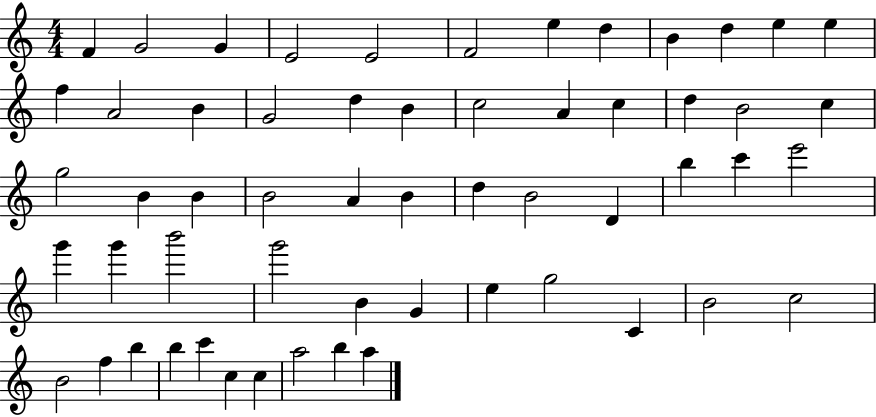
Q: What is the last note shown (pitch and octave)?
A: A5